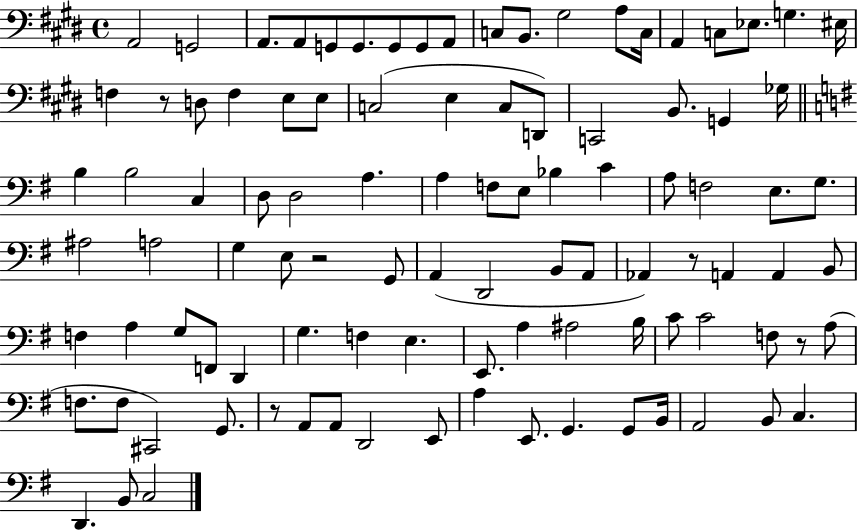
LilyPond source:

{
  \clef bass
  \time 4/4
  \defaultTimeSignature
  \key e \major
  a,2 g,2 | a,8. a,8 g,8 g,8. g,8 g,8 a,8 | c8 b,8. gis2 a8 c16 | a,4 c8 ees8. g4. eis16 | \break f4 r8 d8 f4 e8 e8 | c2( e4 c8 d,8) | c,2 b,8. g,4 ges16 | \bar "||" \break \key g \major b4 b2 c4 | d8 d2 a4. | a4 f8 e8 bes4 c'4 | a8 f2 e8. g8. | \break ais2 a2 | g4 e8 r2 g,8 | a,4( d,2 b,8 a,8 | aes,4) r8 a,4 a,4 b,8 | \break f4 a4 g8 f,8 d,4 | g4. f4 e4. | e,8. a4 ais2 b16 | c'8 c'2 f8 r8 a8( | \break f8. f8 cis,2) g,8. | r8 a,8 a,8 d,2 e,8 | a4 e,8. g,4. g,8 b,16 | a,2 b,8 c4. | \break d,4. b,8 c2 | \bar "|."
}